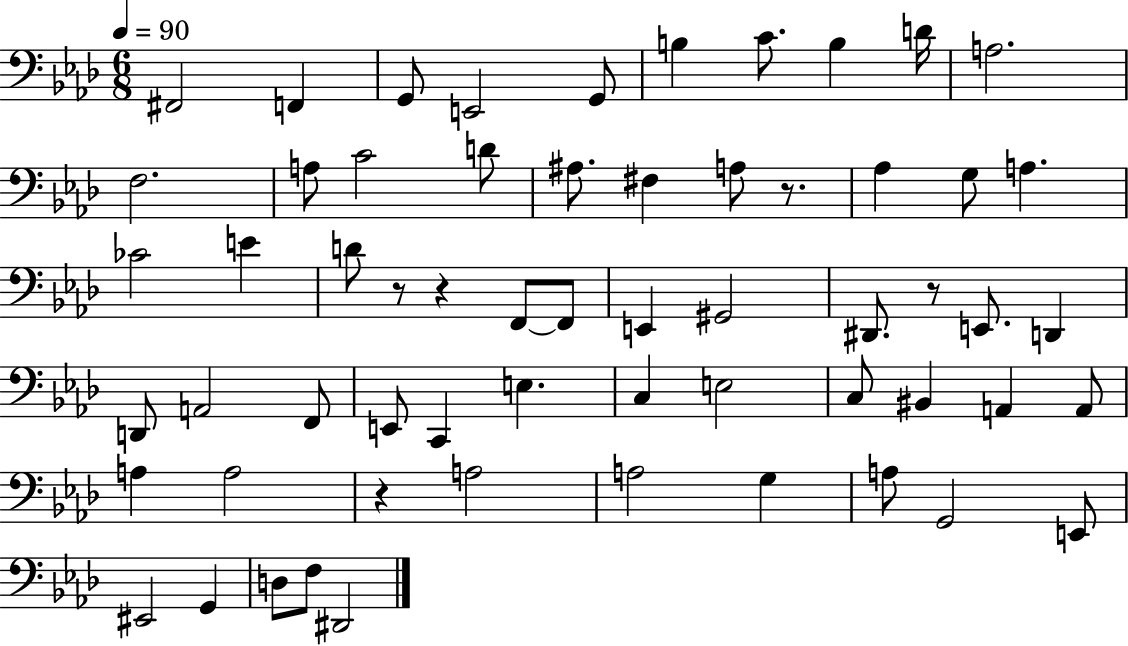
X:1
T:
M:6/8
L:1/8
Q:1/4=90
K:Ab clef=bass
^F,,4 =F,,2 | G,, =E,,4 G,, | =B,2 C3/2 =B,2 =D/2 | =A,6 |
F,6 | =A, C4 =D | ^A,3/2 ^F,2 =A, z3/2 | A,2 G, =A,3 |
_C4 =E2 | =D z z2 F,,- F,, | =E,,2 ^G,,4 | ^D,,3/2 z =E,,3/2 =D,,2 |
=D,, =A,,4 F,, | =E,, C,,2 =E,3 | C,2 =E,4 | C, ^B,,2 =A,,2 =A,, |
=A,2 =A,4 | z2 =A,4 | =A,4 G,2 | =A, G,,4 =E,, |
^E,,4 G,,2 | =D, F, ^D,,4 |]